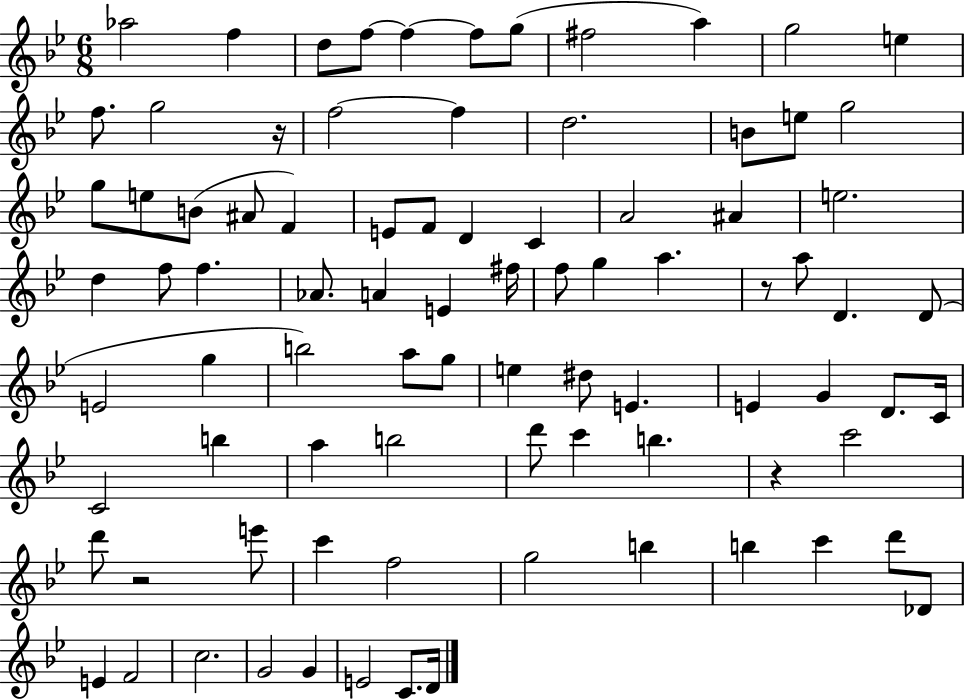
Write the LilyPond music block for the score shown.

{
  \clef treble
  \numericTimeSignature
  \time 6/8
  \key bes \major
  aes''2 f''4 | d''8 f''8~ f''4~ f''8 g''8( | fis''2 a''4) | g''2 e''4 | \break f''8. g''2 r16 | f''2~ f''4 | d''2. | b'8 e''8 g''2 | \break g''8 e''8 b'8( ais'8 f'4) | e'8 f'8 d'4 c'4 | a'2 ais'4 | e''2. | \break d''4 f''8 f''4. | aes'8. a'4 e'4 fis''16 | f''8 g''4 a''4. | r8 a''8 d'4. d'8( | \break e'2 g''4 | b''2) a''8 g''8 | e''4 dis''8 e'4. | e'4 g'4 d'8. c'16 | \break c'2 b''4 | a''4 b''2 | d'''8 c'''4 b''4. | r4 c'''2 | \break d'''8 r2 e'''8 | c'''4 f''2 | g''2 b''4 | b''4 c'''4 d'''8 des'8 | \break e'4 f'2 | c''2. | g'2 g'4 | e'2 c'8. d'16 | \break \bar "|."
}